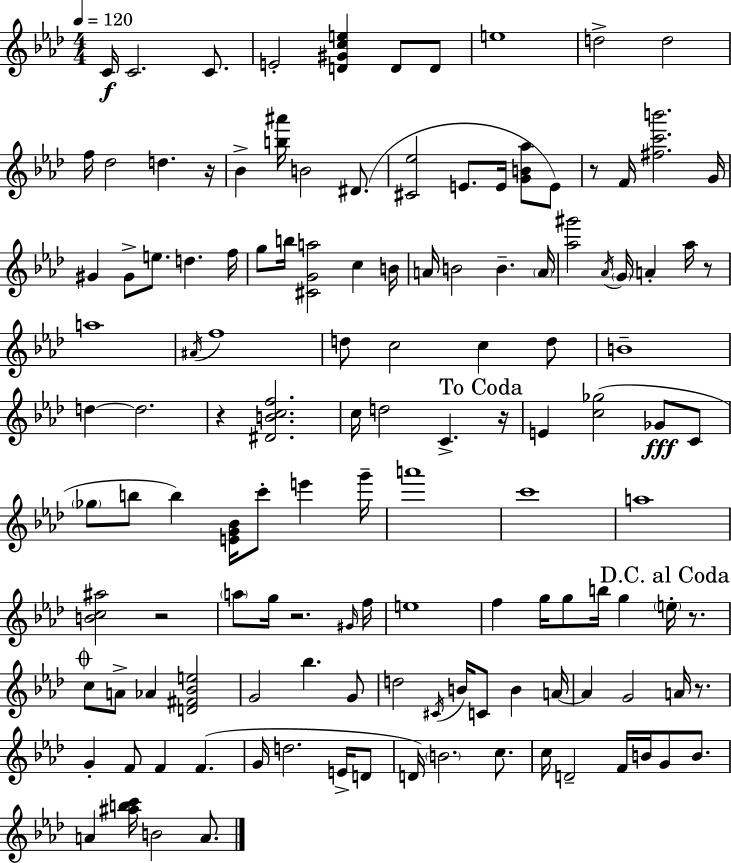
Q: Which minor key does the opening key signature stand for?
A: F minor